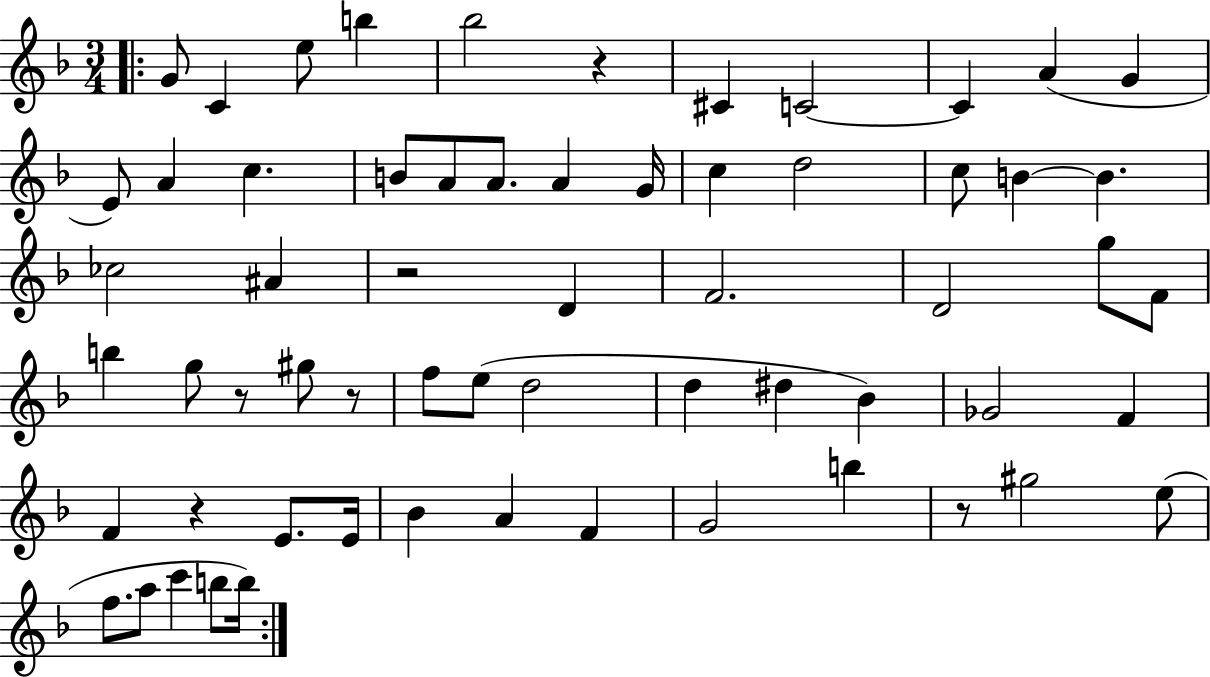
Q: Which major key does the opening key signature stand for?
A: F major